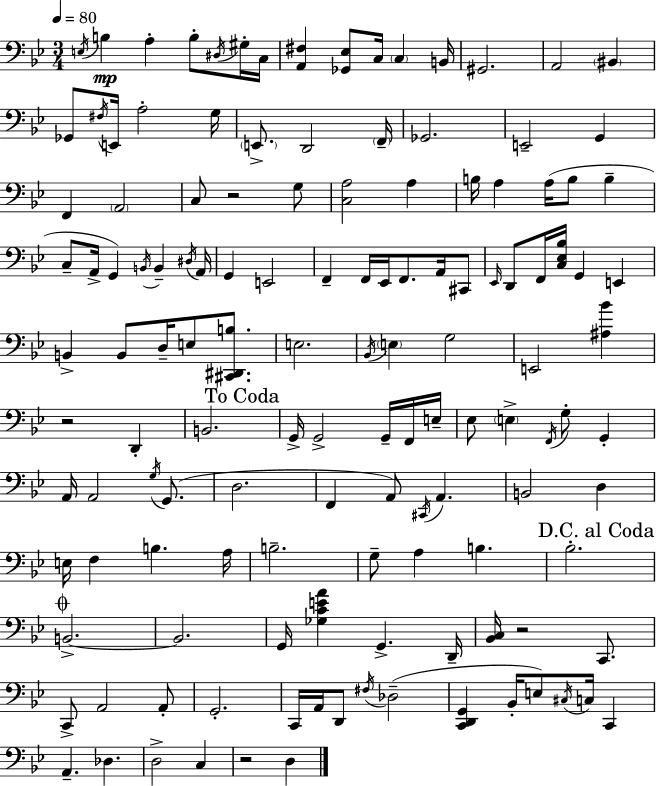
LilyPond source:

{
  \clef bass
  \numericTimeSignature
  \time 3/4
  \key g \minor
  \tempo 4 = 80
  \acciaccatura { e16 }\mp b4 a4-. b8-. \acciaccatura { dis16 } gis16-. c16 | <a, fis>4 <ges, ees>8 c16 \parenthesize c4 b,16 | gis,2. | a,2 \parenthesize bis,4 | \break ges,8 \acciaccatura { fis16 } e,16 a2-. g16 | \parenthesize e,8.-> d,2 \parenthesize f,16-- | ges,2. | e,2-- g,4 | \break f,4 \parenthesize a,2 | c8 r2 g8 | <c a>2 a4 | b16 a4 a16( b8 b4-- | \break c8-- a,16-> g,4) \acciaccatura { b,16 } b,4-- \acciaccatura { dis16 } a,16 | g,4 e,2 | f,4-- f,16 ees,16 f,8. a,16 cis,8 | \grace { ees,16 } d,8 f,16 <c ees bes>16 g,4 e,4 | \break b,4-> b,8 d16-- e8 <cis, dis, b>8. | e2. | \acciaccatura { bes,16 } \parenthesize e4 g2 | e,2 <ais bes'>4 | \break r2 d,4-. | b,2. | \once \override Score.RehearsalMark.break-visibility = #begin-of-line-invisible \once \override Score.RehearsalMark.self-alignment-X = #RIGHT \mark "To Coda" g,16-> g,2-> g,16-- f,16 e16-- | ees8 \parenthesize e4-> \acciaccatura { f,16 } g8-. g,4-. | \break a,16 a,2 \acciaccatura { g16 } g,8.( | d2. | f,4 a,8) \acciaccatura { cis,16 } a,4. | b,2 d4 | \break e16 f4 b4. a16 | b2.-- | g8-- a4 b4. | bes2.-. | \break \once \override Score.RehearsalMark.break-visibility = #begin-of-line-invisible \once \override Score.RehearsalMark.self-alignment-X = #RIGHT \mark "D.C. al Coda" <>^\markup { \musicglyph "scripts.coda" } b,2.->~ | b,2. | g,16 <ges c' e' a'>4 g,4.-> d,16-- | <bes, c>16 r2 c,8. | \break c,8-> a,2 a,8-. | g,2.-. | c,16 a,16 d,8 \acciaccatura { fis16 } des2--( | <c, d, g,>4 bes,16-. e8) \acciaccatura { cis16 } c16 c,4 | \break a,4.-- des4. | d2-> c4 | r2 d4 | \bar "|."
}